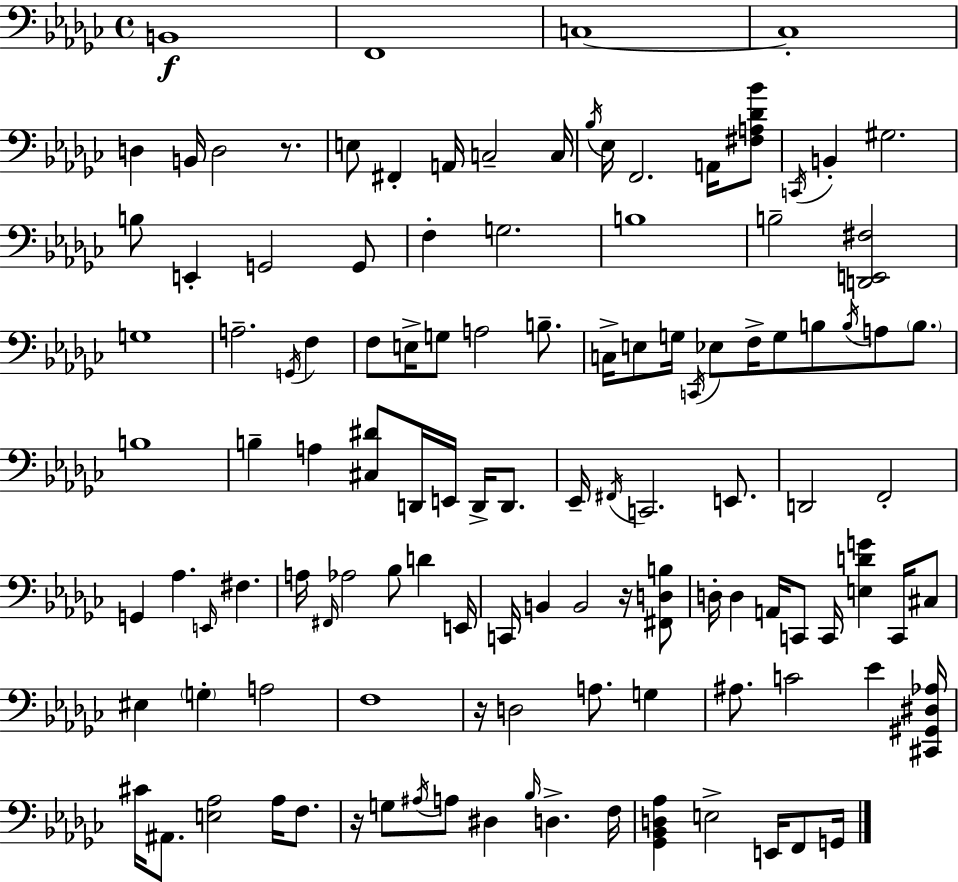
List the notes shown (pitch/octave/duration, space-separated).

B2/w F2/w C3/w C3/w D3/q B2/s D3/h R/e. E3/e F#2/q A2/s C3/h C3/s {Bb3/s} Eb3/s F2/h. A2/s [F#3,A3,Db4,Bb4]/e {C2/s} B2/q G#3/h. B3/e E2/q G2/h G2/e F3/q G3/h. B3/w B3/h [D2,E2,F#3]/h G3/w A3/h. {G2/s} F3/q F3/e E3/s G3/e A3/h B3/e. C3/s E3/e G3/s {C2/s} Eb3/e F3/s G3/e B3/e {B3/s} A3/e B3/e. B3/w B3/q A3/q [C#3,D#4]/e D2/s E2/s D2/s D2/e. Eb2/s {F#2/s} C2/h. E2/e. D2/h F2/h G2/q Ab3/q. {E2/s} F#3/q. A3/s {F#2/s} Ab3/h Bb3/e D4/q E2/s C2/s B2/q B2/h R/s [F#2,D3,B3]/e D3/s D3/q A2/s C2/e C2/s [E3,D4,G4]/q C2/s C#3/e E#3/q G3/q A3/h F3/w R/s D3/h A3/e. G3/q A#3/e. C4/h Eb4/q [C#2,G#2,D#3,Ab3]/s C#4/s A#2/e. [E3,Ab3]/h Ab3/s F3/e. R/s G3/e {A#3/s} A3/e D#3/q {Bb3/s} D3/q. F3/s [Gb2,Bb2,D3,Ab3]/q E3/h E2/s F2/e G2/s